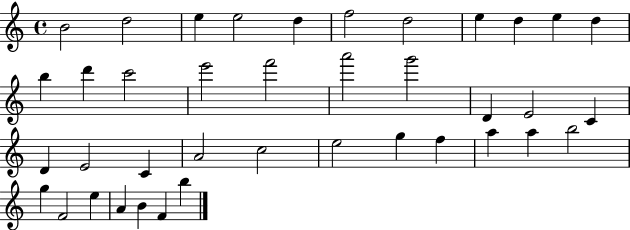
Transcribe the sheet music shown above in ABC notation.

X:1
T:
M:C
L:1/8
K:C
B4 d4 | e2 e4 d2 | f4 d4 | e2 d2 e2 d2 |
b2 d'2 c'4 | e'4 f'4 | a'4 g'4 | D2 E4 C2 |
D2 E4 C2 | A4 c4 | e4 g2 f2 | a2 a2 b4 |
g2 F4 e2 | A2 B2 F2 b2 |]